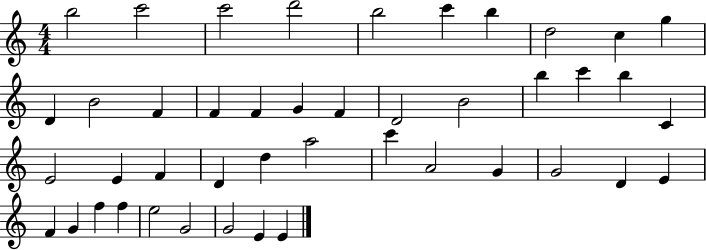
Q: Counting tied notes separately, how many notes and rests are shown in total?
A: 44